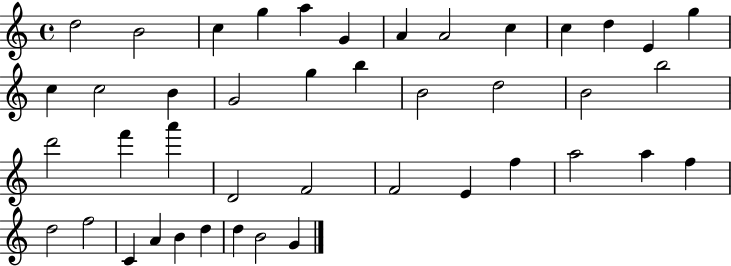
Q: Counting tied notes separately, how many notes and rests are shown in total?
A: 43